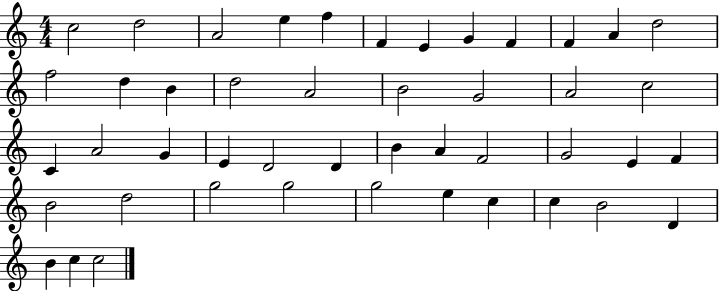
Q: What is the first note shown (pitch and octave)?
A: C5